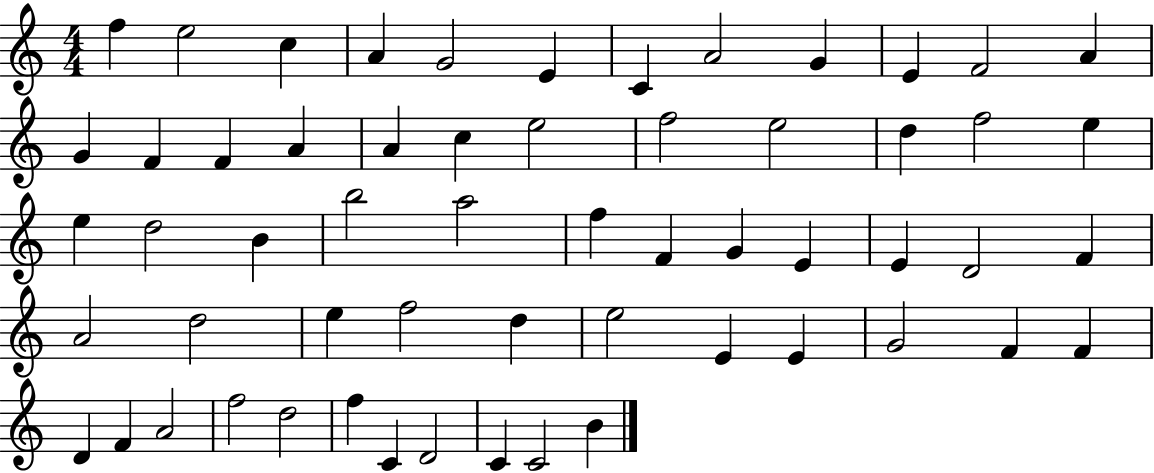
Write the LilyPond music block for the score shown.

{
  \clef treble
  \numericTimeSignature
  \time 4/4
  \key c \major
  f''4 e''2 c''4 | a'4 g'2 e'4 | c'4 a'2 g'4 | e'4 f'2 a'4 | \break g'4 f'4 f'4 a'4 | a'4 c''4 e''2 | f''2 e''2 | d''4 f''2 e''4 | \break e''4 d''2 b'4 | b''2 a''2 | f''4 f'4 g'4 e'4 | e'4 d'2 f'4 | \break a'2 d''2 | e''4 f''2 d''4 | e''2 e'4 e'4 | g'2 f'4 f'4 | \break d'4 f'4 a'2 | f''2 d''2 | f''4 c'4 d'2 | c'4 c'2 b'4 | \break \bar "|."
}